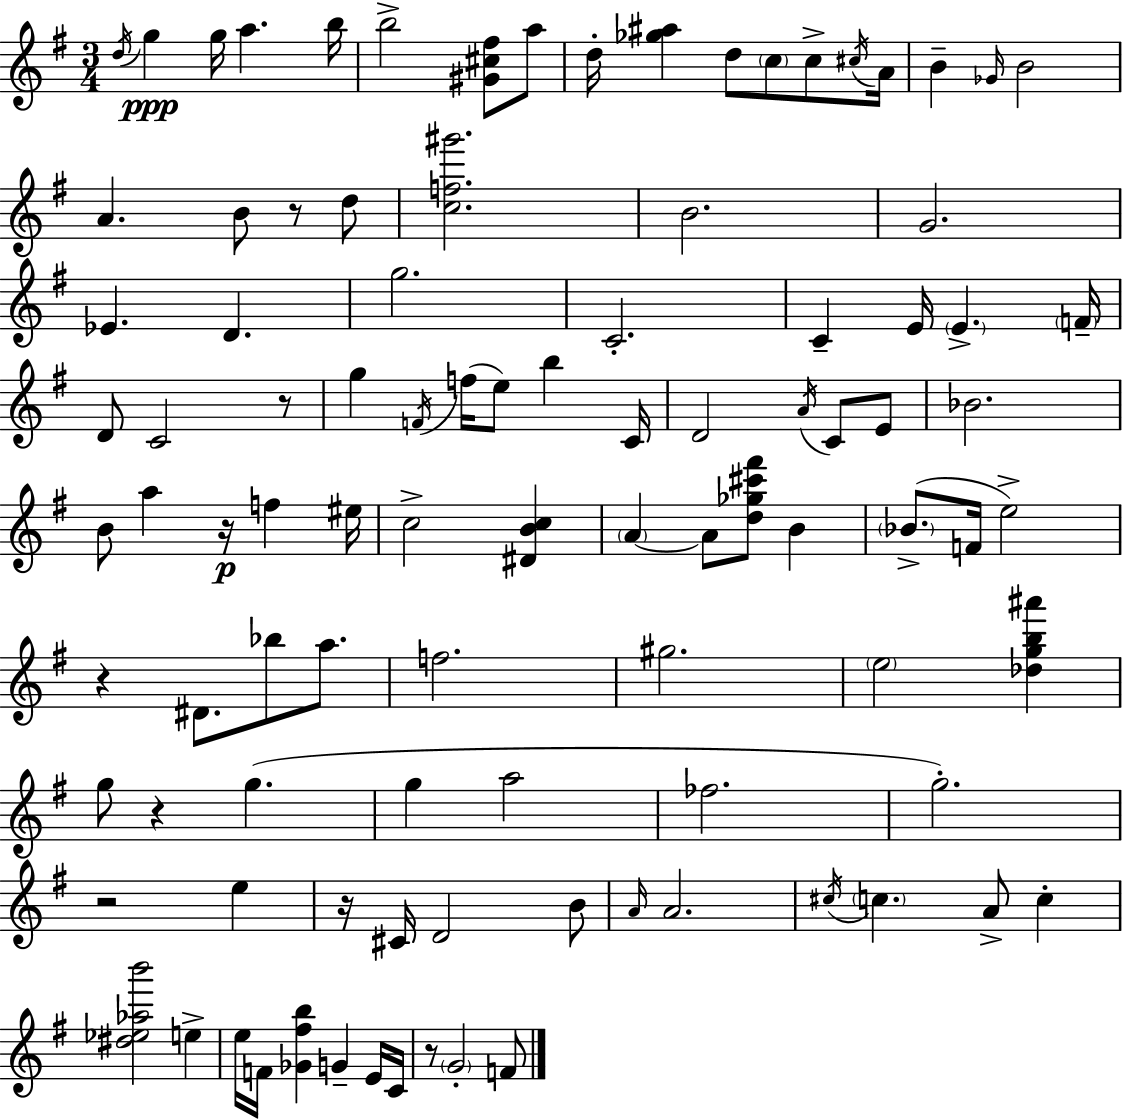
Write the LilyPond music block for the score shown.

{
  \clef treble
  \numericTimeSignature
  \time 3/4
  \key g \major
  \acciaccatura { d''16 }\ppp g''4 g''16 a''4. b''16 | b''2-> <gis' cis'' fis''>8 a''8 | d''16-. <ges'' ais''>4 d''8 \parenthesize c''8 c''8-> \acciaccatura { cis''16 } a'16 | b'4-- \grace { ges'16 } b'2 | \break a'4. b'8 r8 d''8 | <c'' f'' gis'''>2. | b'2. | g'2. | \break ees'4. d'4. | g''2. | c'2.-. | c'4-- e'16 \parenthesize e'4.-> \parenthesize f'16-- | \break d'8 c'2 r8 | g''4 \acciaccatura { f'16 }( f''16 e''8) b''4 c'16 | d'2 \acciaccatura { a'16 } c'8 e'8 | bes'2. | \break b'8 a''4 r16\p f''4 eis''16 | c''2-> <dis' b' c''>4 | \parenthesize a'4~ a'8 <d'' ges'' cis''' fis'''>8 b'4 | \parenthesize bes'8.->( f'16 e''2->) | \break r4 dis'8. bes''8 a''8. | f''2. | gis''2. | \parenthesize e''2 <des'' g'' b'' ais'''>4 | \break g''8 r4 g''4.( | g''4 a''2 | fes''2. | g''2.-.) | \break r2 e''4 | r16 cis'16 d'2 b'8 | \grace { a'16 } a'2. | \acciaccatura { cis''16 } \parenthesize c''4. a'8-> c''4-. | \break <dis'' ees'' aes'' b'''>2 e''4-> | e''16 f'16 <ges' fis'' b''>4 g'4-- e'16 c'16 | r8 \parenthesize g'2-. f'8 | \bar "|."
}